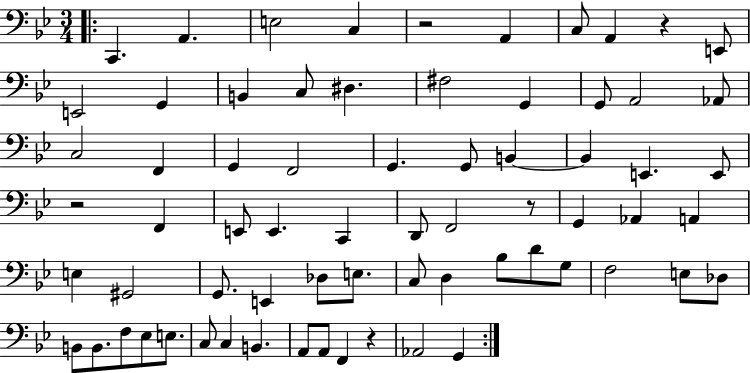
X:1
T:
M:3/4
L:1/8
K:Bb clef=bass
|: C,,3 A,,3 | =E,4 C,2 | z4 A,,2 | C, A,,2 z2 =E,, |
=E,,4 G,,2 | =B,,2 C, ^D,3 | ^F,4 G,,2 | G,, A,,4 _A,, |
C,4 F,,2 | G,,2 F,,4 | G,,3 G,, =B,,2- | =B,,2 =E,,3 =E,, |
z4 F,,2 | =E,, =E,,3 C,,2 | D,, F,,4 z | G,,2 _A,,2 =A,,2 |
=E,2 ^G,,4 | G,,3/2 =E,,2 _D, =E,3/2 | C, D,2 B, D G, | F,4 =E, _D, |
=B,, =B,,3/2 F, E, =E,3/2 | C, C,2 =B,,3 | A,, A,, F,,2 z2 | _A,,4 G,,2 :|